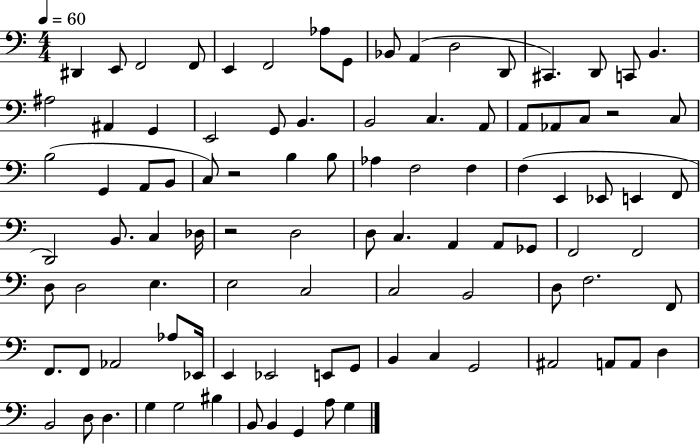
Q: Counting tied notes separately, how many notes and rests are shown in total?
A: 96